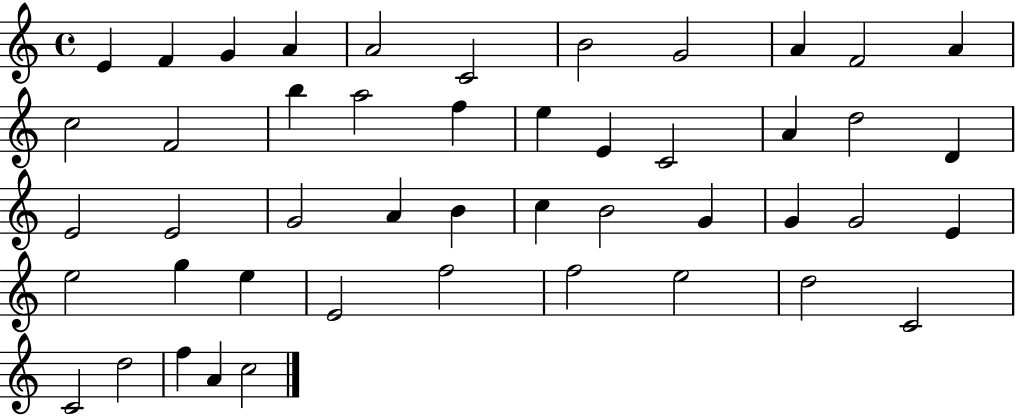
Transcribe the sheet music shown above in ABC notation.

X:1
T:
M:C
L:1/8
K:C
E2 F2 G2 A2 | A4 C4 | B4 G4 | A2 F4 A2 |
c4 F4 | b2 a4 f2 | e2 E2 C4 | A2 d4 D2 |
E4 E4 | G4 A2 B2 | c2 B4 G2 | G2 G4 E2 |
e4 g2 e2 | E4 f4 | f4 e4 | d4 C4 |
C4 d4 | f2 A2 c4 |]